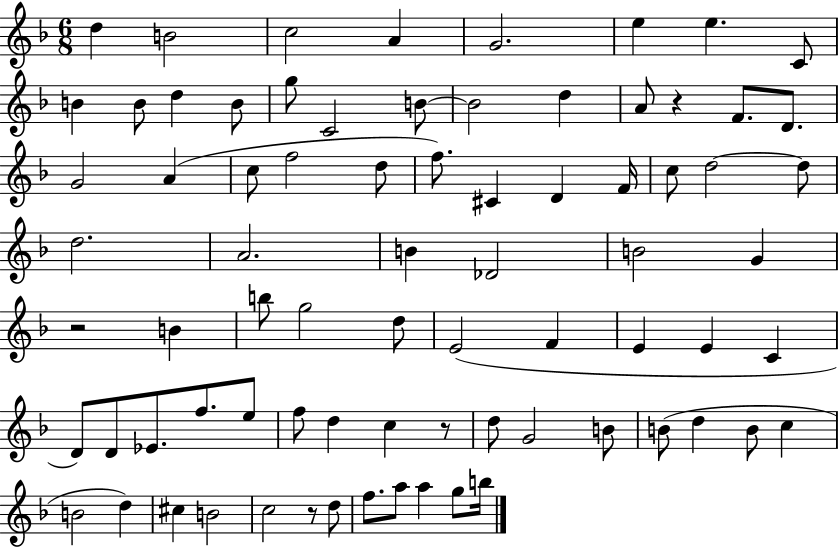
X:1
T:
M:6/8
L:1/8
K:F
d2 =B4 | c4 A2 | G6 | e2 e3 C |
=B2 =B d2 =B | g C4 =B- | =B4 d2 | A z2 F3/2 D3/2 |
G4 (A2 | c f4 d | f3/2) ^C2 D2 F/2 | c d4- d |
d6 | A6 | =B2 _D4 | =B4 G2 |
z4 =B2 | =b g4 d | (E4 F2 | E2 E2 C2 |
D) D _E3/2 f3/2 =e | f d2 c2 z | d G4 =B | (=B d2 =B c2 |
=B4 d2) | ^c2 =B4 | c4 z d | f3/2 a a2 g =b/2 |]